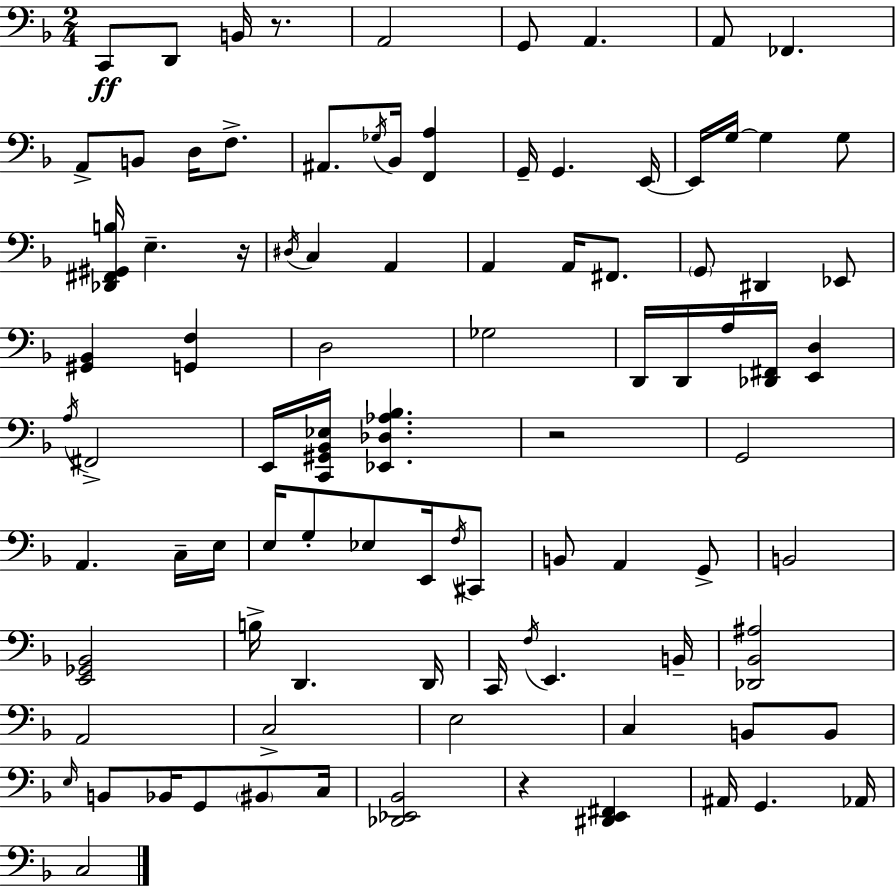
{
  \clef bass
  \numericTimeSignature
  \time 2/4
  \key f \major
  c,8\ff d,8 b,16 r8. | a,2 | g,8 a,4. | a,8 fes,4. | \break a,8-> b,8 d16 f8.-> | ais,8. \acciaccatura { ges16 } bes,16 <f, a>4 | g,16-- g,4. e,16~ | e,16 g16~ g4 g8 | \break <des, fis, gis, b>16 e4.-- r16 | \acciaccatura { dis16 } c4 a,4 | a,4 a,16 fis,8. | \parenthesize g,8 dis,4 ees,8 | \break <gis, bes,>4 <g, f>4 | d2 | ges2 | d,16 d,16 a16 <des, fis,>16 <e, d>4 | \break \acciaccatura { a16 } fis,2-> | e,16 <c, gis, bes, ees>16 <ees, des aes bes>4. | r2 | g,2 | \break a,4. c16-- e16 | e16 g8-. ees8 e,16 \acciaccatura { f16 } cis,8 | b,8 a,4 g,8-> | b,2 | \break <e, ges, bes,>2 | b16-> d,4. d,16 | c,16 \acciaccatura { f16 } e,4. b,16-- | <des, bes, ais>2 | \break a,2 | c2-> | e2 | c4 b,8 b,8 | \break \grace { e16 } b,8 bes,16 g,8 \parenthesize bis,8 c16 | <des, ees, bes,>2 | r4 <dis, e, fis,>4 | ais,16 g,4. aes,16 | \break c2 | \bar "|."
}